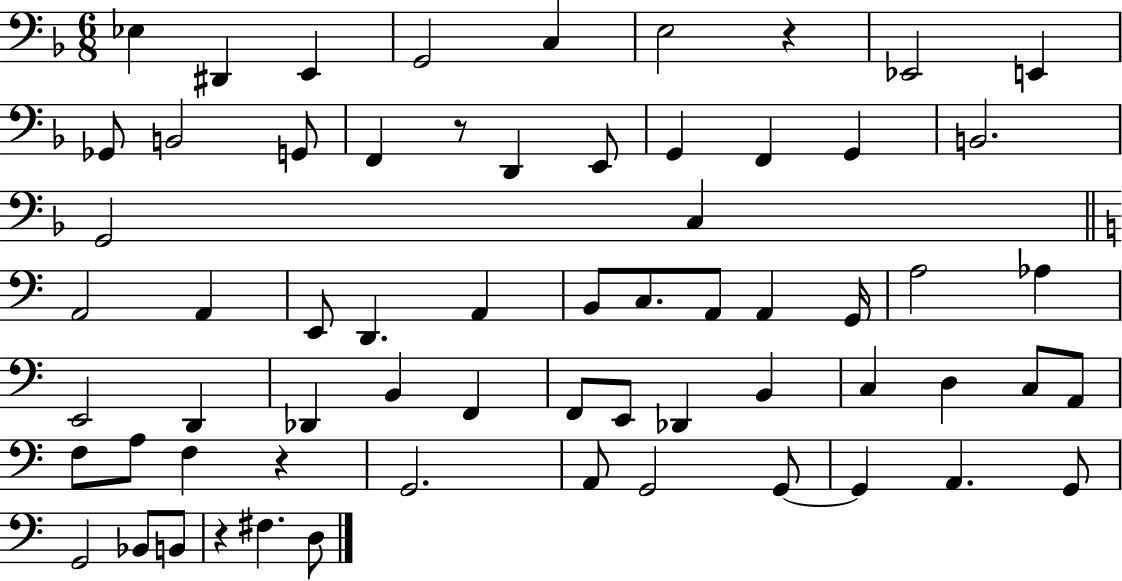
Eb3/q D#2/q E2/q G2/h C3/q E3/h R/q Eb2/h E2/q Gb2/e B2/h G2/e F2/q R/e D2/q E2/e G2/q F2/q G2/q B2/h. G2/h C3/q A2/h A2/q E2/e D2/q. A2/q B2/e C3/e. A2/e A2/q G2/s A3/h Ab3/q E2/h D2/q Db2/q B2/q F2/q F2/e E2/e Db2/q B2/q C3/q D3/q C3/e A2/e F3/e A3/e F3/q R/q G2/h. A2/e G2/h G2/e G2/q A2/q. G2/e G2/h Bb2/e B2/e R/q F#3/q. D3/e